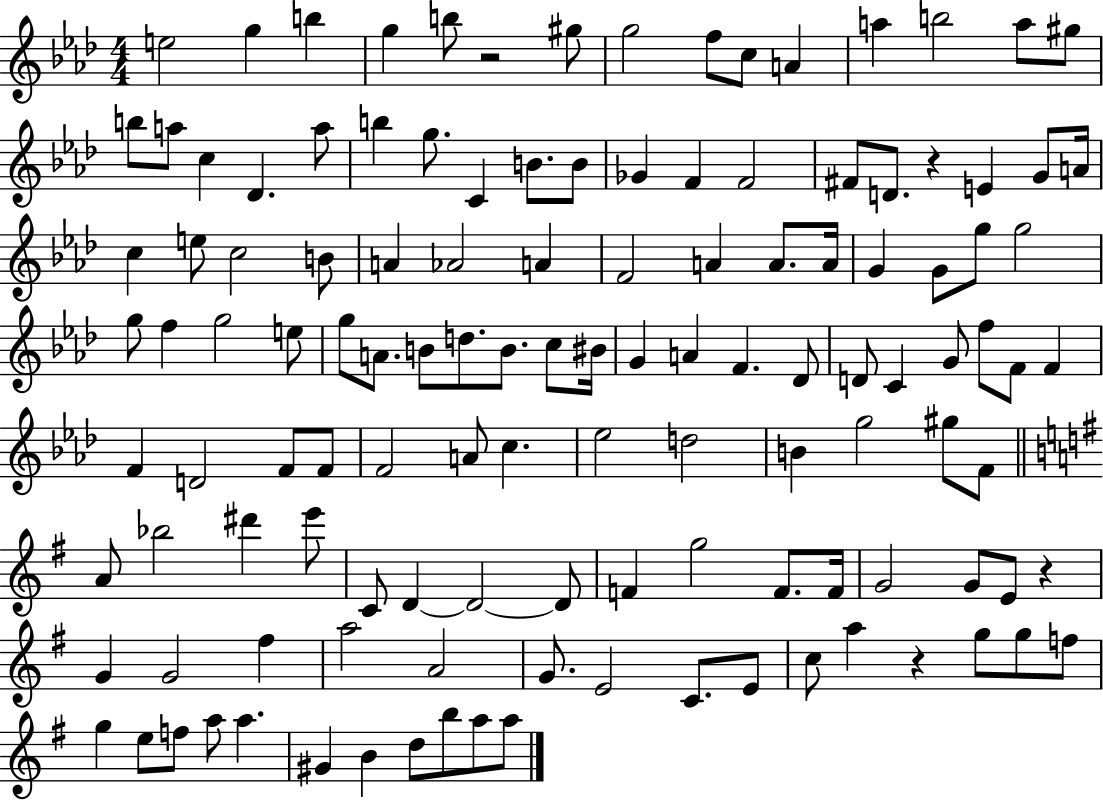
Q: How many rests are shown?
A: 4